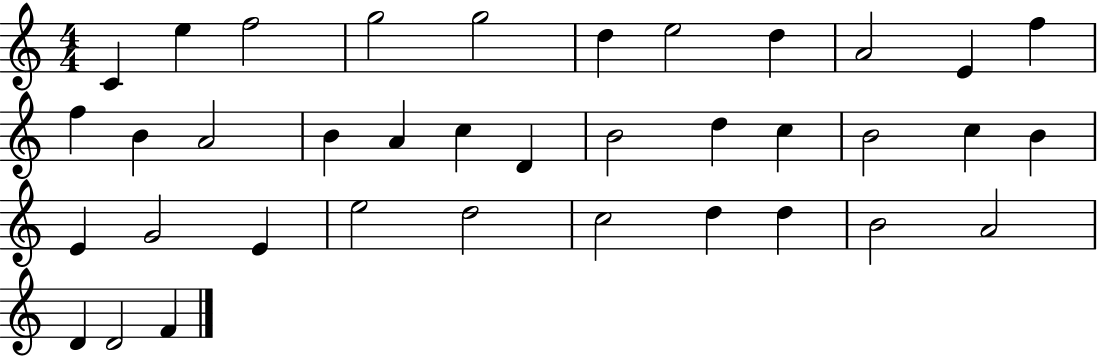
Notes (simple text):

C4/q E5/q F5/h G5/h G5/h D5/q E5/h D5/q A4/h E4/q F5/q F5/q B4/q A4/h B4/q A4/q C5/q D4/q B4/h D5/q C5/q B4/h C5/q B4/q E4/q G4/h E4/q E5/h D5/h C5/h D5/q D5/q B4/h A4/h D4/q D4/h F4/q